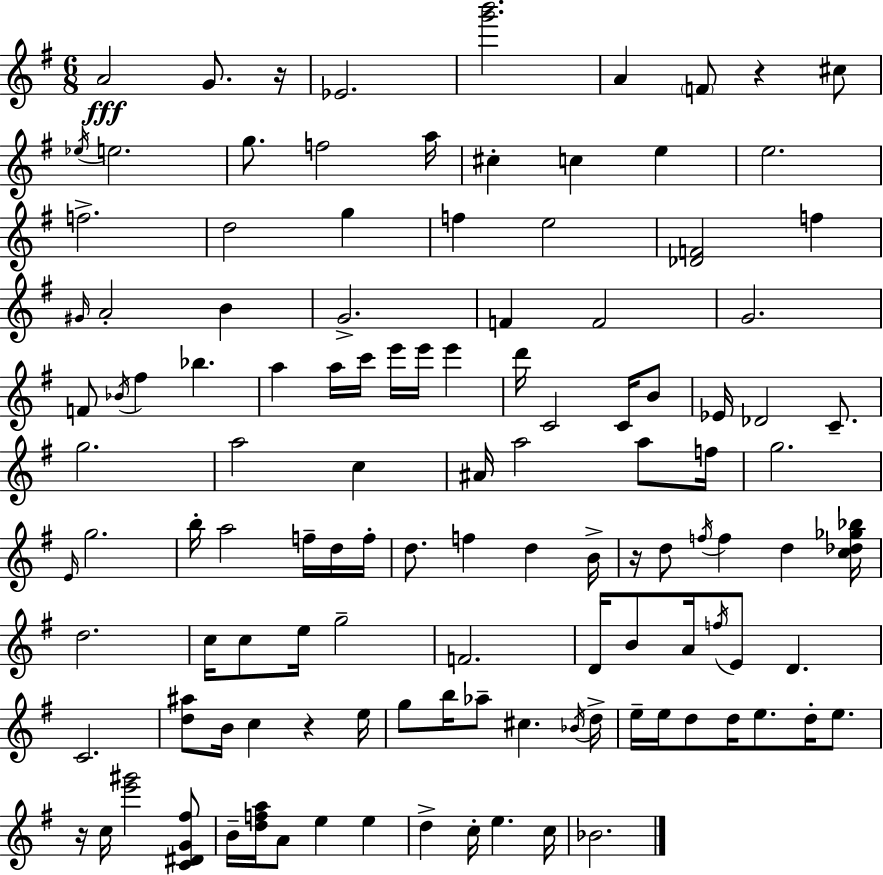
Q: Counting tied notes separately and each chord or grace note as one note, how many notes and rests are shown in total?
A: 119